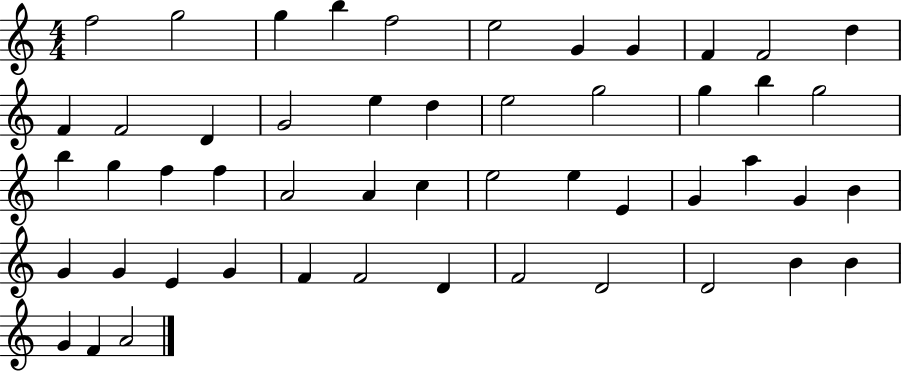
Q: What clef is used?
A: treble